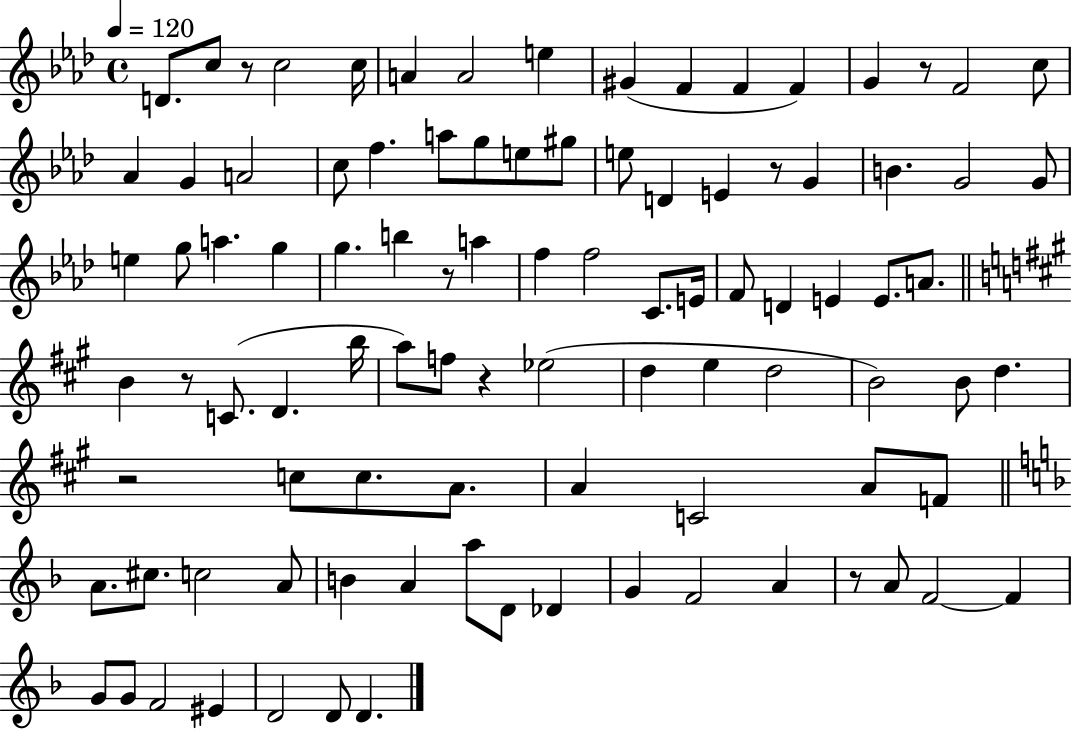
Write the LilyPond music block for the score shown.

{
  \clef treble
  \time 4/4
  \defaultTimeSignature
  \key aes \major
  \tempo 4 = 120
  d'8. c''8 r8 c''2 c''16 | a'4 a'2 e''4 | gis'4( f'4 f'4 f'4) | g'4 r8 f'2 c''8 | \break aes'4 g'4 a'2 | c''8 f''4. a''8 g''8 e''8 gis''8 | e''8 d'4 e'4 r8 g'4 | b'4. g'2 g'8 | \break e''4 g''8 a''4. g''4 | g''4. b''4 r8 a''4 | f''4 f''2 c'8. e'16 | f'8 d'4 e'4 e'8. a'8. | \break \bar "||" \break \key a \major b'4 r8 c'8.( d'4. b''16 | a''8) f''8 r4 ees''2( | d''4 e''4 d''2 | b'2) b'8 d''4. | \break r2 c''8 c''8. a'8. | a'4 c'2 a'8 f'8 | \bar "||" \break \key f \major a'8. cis''8. c''2 a'8 | b'4 a'4 a''8 d'8 des'4 | g'4 f'2 a'4 | r8 a'8 f'2~ f'4 | \break g'8 g'8 f'2 eis'4 | d'2 d'8 d'4. | \bar "|."
}